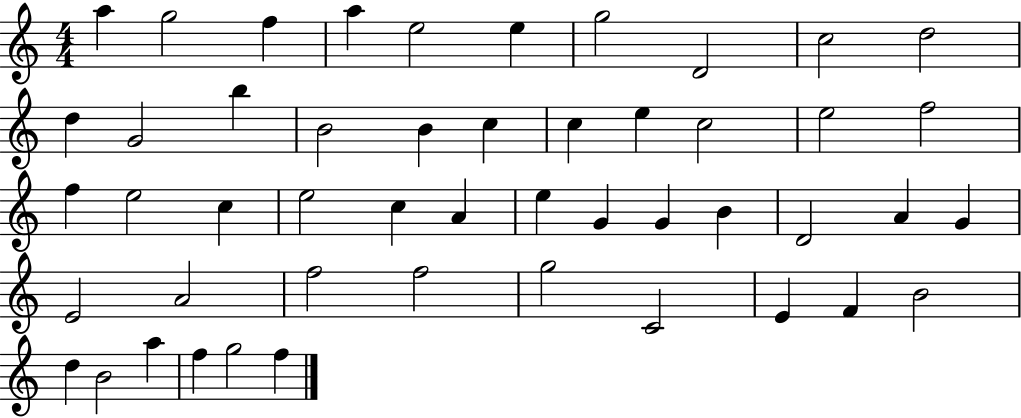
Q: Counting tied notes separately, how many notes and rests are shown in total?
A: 49